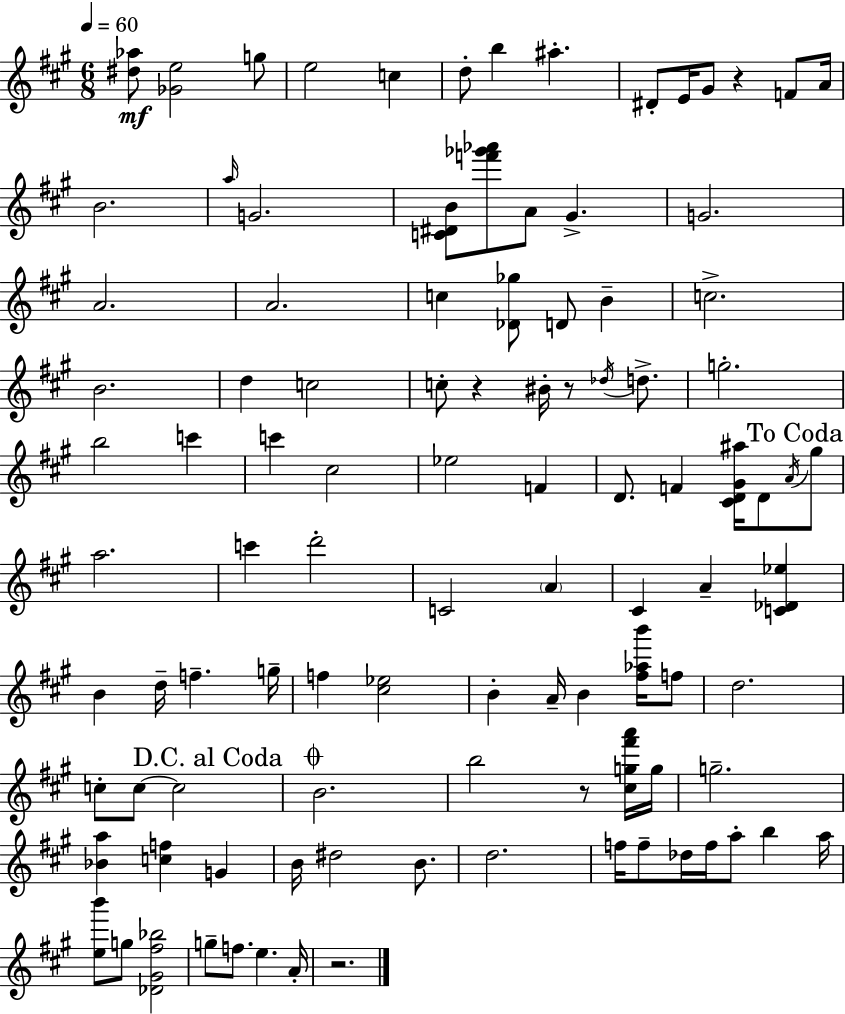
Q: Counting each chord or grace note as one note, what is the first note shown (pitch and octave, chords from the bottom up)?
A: [D#5,Ab5]